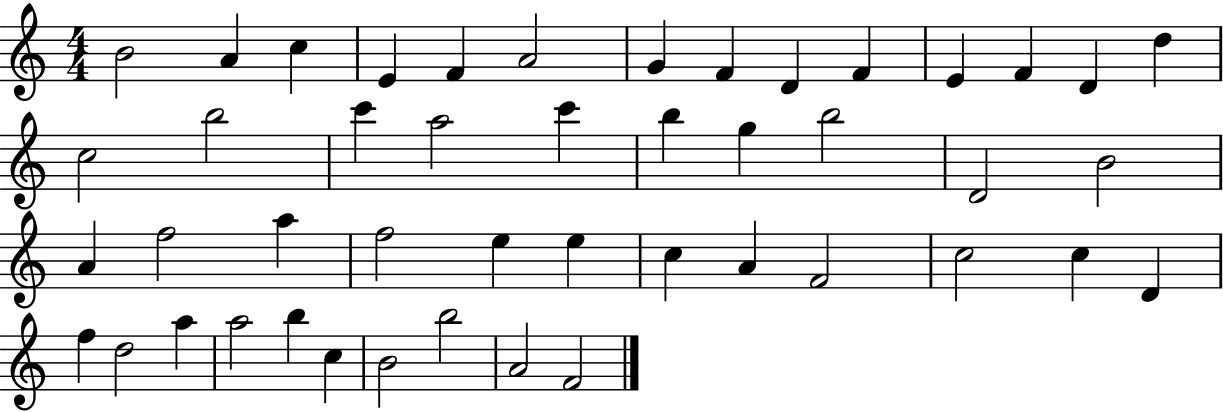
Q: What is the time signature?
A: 4/4